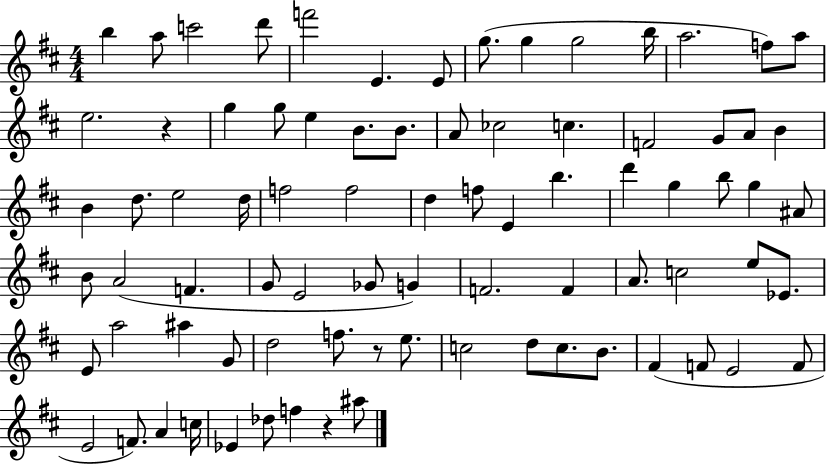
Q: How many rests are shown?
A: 3